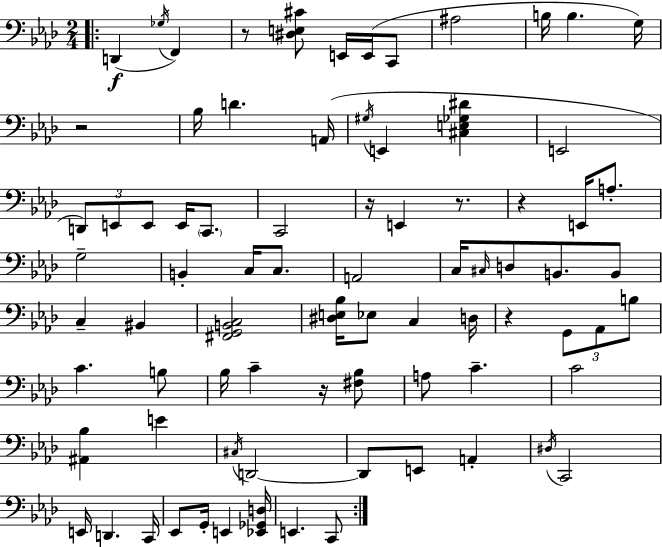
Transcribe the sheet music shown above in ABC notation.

X:1
T:
M:2/4
L:1/8
K:Fm clef=bass
|: (!f!=D,,2 {/_G,/2} F,,2) | z [^D,=E,^C] =E,,/2 (=E,,/2 =C,, | ^A,4 | =B,/2 =B,3 G,/2) |
z4 | B,/2 =D3 (=A,,/2 | {/^G,/2} =E,,2 [^C,=E,_G,^D]2 | =E,,4 |
(3=D,,) =E,, =E,, =E,,/2 C,,3/2 | C,,4 | z/2 =E,,2 z3/2 | z2 =E,,/2 .=A,3/2 |
!tenuto!G,4 | .=B,,2 C,/2 C,3/2 | =A,,4 | C,/2 {^C,/2} =D, =B,,3/2 =B,, |
!tenuto!C,2 ^B,,2 | [^F,,G,,=B,,C,]4 | [^D,=E,B,]/2 _E, C,2 =D,/2 | z2 (3G,, A,, =B, |
C3 =B, | B,/2 !tenuto!C2 z/2 [^F,B,] | =A, !tenuto!C3 | C4 |
[^A,,B,]2 =E2 | {/^C,/2} =D,,4- | =D,, =E,, .=A,,2 | {/^D,/2} C,,4 |
=E,,/2 =D,,3 C,,/2 | E,, .G,,/2 =E,,2 [_E,,_G,,=D,]/2 | =E,,3 C,, :|